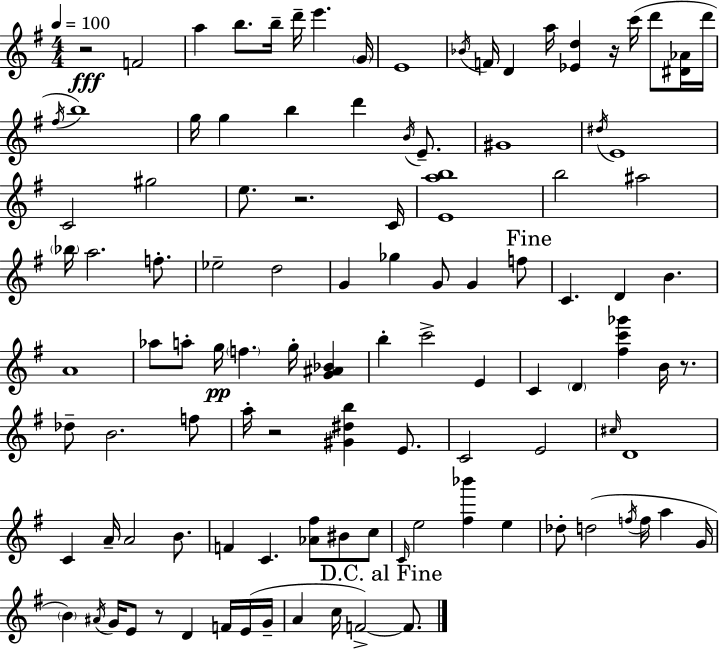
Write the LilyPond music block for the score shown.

{
  \clef treble
  \numericTimeSignature
  \time 4/4
  \key e \minor
  \tempo 4 = 100
  r2\fff f'2 | a''4 b''8. b''16-- d'''16-- e'''4. \parenthesize g'16 | e'1 | \acciaccatura { bes'16 } f'16 d'4 a''16 <ees' d''>4 r16 c'''16( d'''8 <dis' aes'>16 d'''16 | \break \acciaccatura { fis''16 }) b''1 | g''16 g''4 b''4 d'''4 \acciaccatura { b'16 } e'8.-- | gis'1 | \acciaccatura { dis''16 } e'1 | \break c'2 gis''2 | e''8. r2. c'16 | <e' a'' b''>1 | b''2 ais''2 | \break \parenthesize bes''16 a''2. f''8.-. | ees''2-- d''2 | g'4 ges''4 g'8 g'4 f''8 | \once \override Score.RehearsalMark.break-visibility = #begin-of-line-invisible \once \override Score.RehearsalMark.self-alignment-X = #RIGHT \mark "Fine" c'4. d'4 b'4. | \break a'1 | aes''8 a''8-. g''16\pp \parenthesize f''4. g''16-. <g' ais' bes'>4 | b''4-. c'''2-> e'4 | c'4 \parenthesize d'4 <fis'' c''' ges'''>4 b'16 r8. | \break des''8-- b'2. f''8 | a''16-. r2 <gis' dis'' b''>4 e'8. | c'2 e'2 | \grace { cis''16 } d'1 | \break c'4 a'16-- a'2 b'8. | f'4 c'4. <aes' fis''>8 bis'8 c''8 | \grace { c'16 } e''2 <fis'' bes'''>4 e''4 | des''8-. d''2( \acciaccatura { f''16 } f''16 a''4 g'16 | \break \parenthesize b'4) \acciaccatura { ais'16 } g'16 e'8 r8 d'4 f'16 e'16( g'16-- | a'4 c''16 f'2->~) f'8. | \once \override Score.RehearsalMark.break-visibility = #begin-of-line-invisible \once \override Score.RehearsalMark.self-alignment-X = #RIGHT \mark "D.C. al Fine" \bar "|."
}